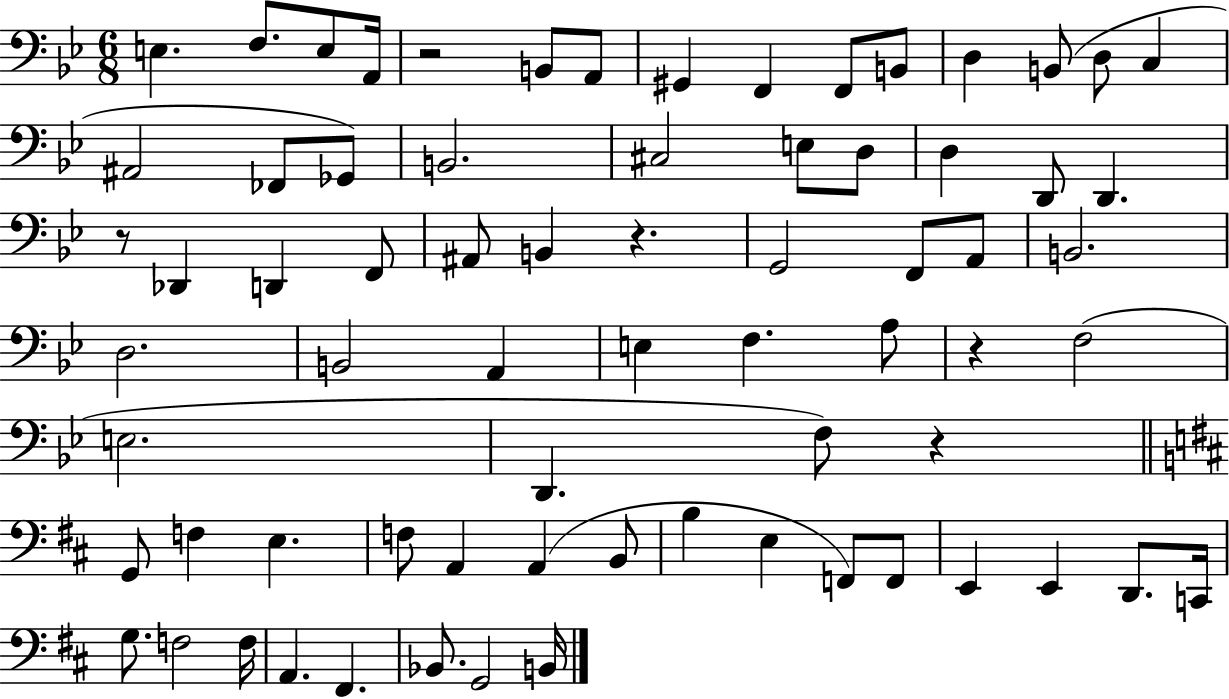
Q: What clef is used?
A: bass